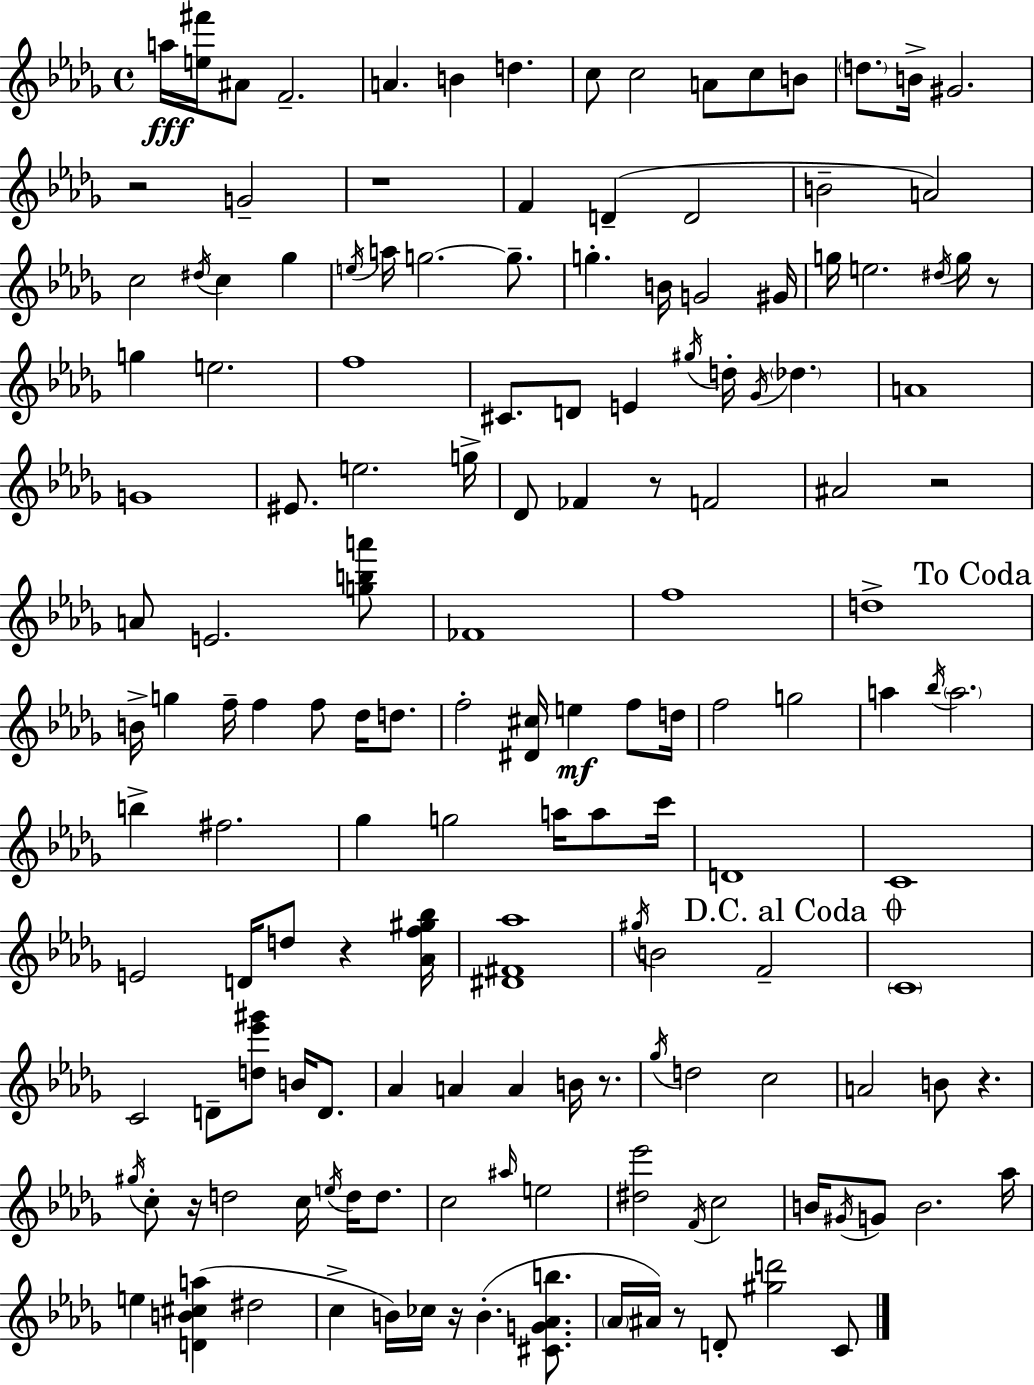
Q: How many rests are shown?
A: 11